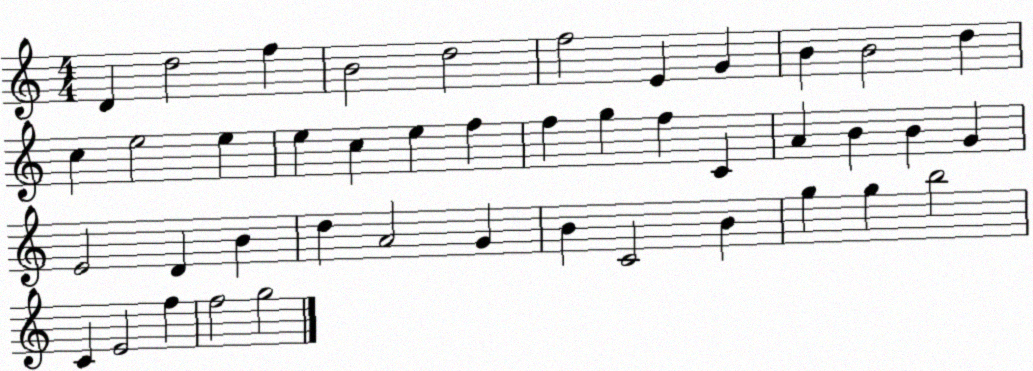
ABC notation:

X:1
T:
M:4/4
L:1/8
K:C
D2 d4 f2 | B4 d4 | f4 E2 G2 | B2 B4 d2 |
c2 e4 e2 | e2 c2 e2 f2 | f2 g2 f2 C2 | A2 B2 B2 G2 |
E4 D2 B2 | d2 A4 G2 | B2 C4 B2 | g2 g2 b4 |
C2 E4 f2 | f4 g4 |]